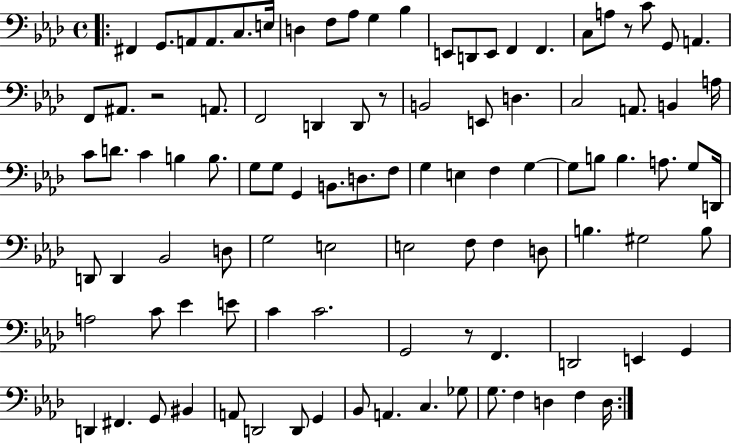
{
  \clef bass
  \time 4/4
  \defaultTimeSignature
  \key aes \major
  \repeat volta 2 { \bar ".|:" fis,4 g,8. a,8 a,8. c8. e16 | d4 f8 aes8 g4 bes4 | e,8 d,8 e,8 f,4 f,4. | c8 a8 r8 c'8 g,8 a,4. | \break f,8 ais,8. r2 a,8. | f,2 d,4 d,8 r8 | b,2 e,8 d4. | c2 a,8. b,4 a16 | \break c'8 d'8. c'4 b4 b8. | g8 g8 g,4 b,8. d8. f8 | g4 e4 f4 g4~ | g8 b8 b4. a8. g8 d,16 | \break d,8 d,4 bes,2 d8 | g2 e2 | e2 f8 f4 d8 | b4. gis2 b8 | \break a2 c'8 ees'4 e'8 | c'4 c'2. | g,2 r8 f,4. | d,2 e,4 g,4 | \break d,4 fis,4. g,8 bis,4 | a,8 d,2 d,8 g,4 | bes,8 a,4. c4. ges8 | g8. f4 d4 f4 d16 | \break }
}